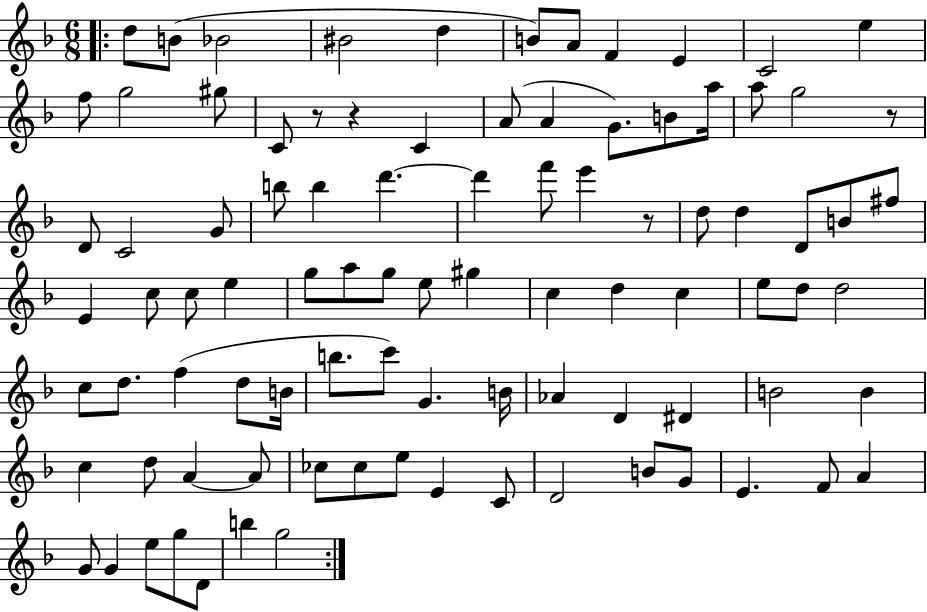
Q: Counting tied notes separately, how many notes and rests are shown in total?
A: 92